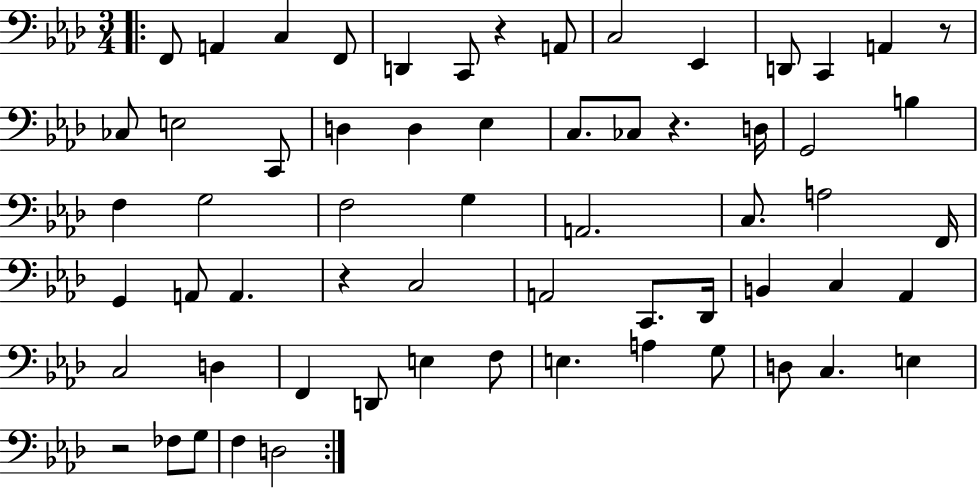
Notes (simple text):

F2/e A2/q C3/q F2/e D2/q C2/e R/q A2/e C3/h Eb2/q D2/e C2/q A2/q R/e Cb3/e E3/h C2/e D3/q D3/q Eb3/q C3/e. Cb3/e R/q. D3/s G2/h B3/q F3/q G3/h F3/h G3/q A2/h. C3/e. A3/h F2/s G2/q A2/e A2/q. R/q C3/h A2/h C2/e. Db2/s B2/q C3/q Ab2/q C3/h D3/q F2/q D2/e E3/q F3/e E3/q. A3/q G3/e D3/e C3/q. E3/q R/h Fb3/e G3/e F3/q D3/h